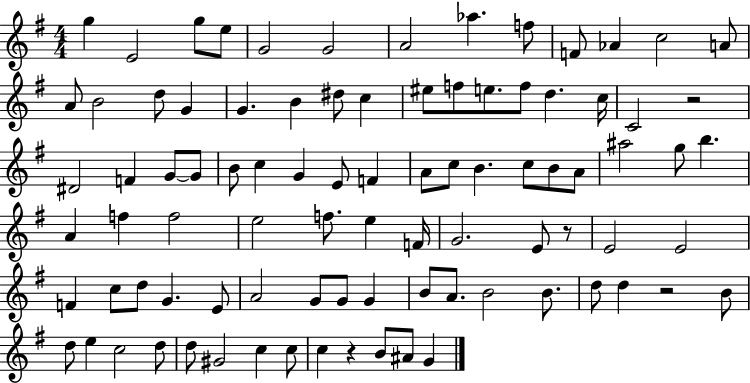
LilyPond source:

{
  \clef treble
  \numericTimeSignature
  \time 4/4
  \key g \major
  g''4 e'2 g''8 e''8 | g'2 g'2 | a'2 aes''4. f''8 | f'8 aes'4 c''2 a'8 | \break a'8 b'2 d''8 g'4 | g'4. b'4 dis''8 c''4 | eis''8 f''8 e''8. f''8 d''4. c''16 | c'2 r2 | \break dis'2 f'4 g'8~ g'8 | b'8 c''4 g'4 e'8 f'4 | a'8 c''8 b'4. c''8 b'8 a'8 | ais''2 g''8 b''4. | \break a'4 f''4 f''2 | e''2 f''8. e''4 f'16 | g'2. e'8 r8 | e'2 e'2 | \break f'4 c''8 d''8 g'4. e'8 | a'2 g'8 g'8 g'4 | b'8 a'8. b'2 b'8. | d''8 d''4 r2 b'8 | \break d''8 e''4 c''2 d''8 | d''8 gis'2 c''4 c''8 | c''4 r4 b'8 ais'8 g'4 | \bar "|."
}